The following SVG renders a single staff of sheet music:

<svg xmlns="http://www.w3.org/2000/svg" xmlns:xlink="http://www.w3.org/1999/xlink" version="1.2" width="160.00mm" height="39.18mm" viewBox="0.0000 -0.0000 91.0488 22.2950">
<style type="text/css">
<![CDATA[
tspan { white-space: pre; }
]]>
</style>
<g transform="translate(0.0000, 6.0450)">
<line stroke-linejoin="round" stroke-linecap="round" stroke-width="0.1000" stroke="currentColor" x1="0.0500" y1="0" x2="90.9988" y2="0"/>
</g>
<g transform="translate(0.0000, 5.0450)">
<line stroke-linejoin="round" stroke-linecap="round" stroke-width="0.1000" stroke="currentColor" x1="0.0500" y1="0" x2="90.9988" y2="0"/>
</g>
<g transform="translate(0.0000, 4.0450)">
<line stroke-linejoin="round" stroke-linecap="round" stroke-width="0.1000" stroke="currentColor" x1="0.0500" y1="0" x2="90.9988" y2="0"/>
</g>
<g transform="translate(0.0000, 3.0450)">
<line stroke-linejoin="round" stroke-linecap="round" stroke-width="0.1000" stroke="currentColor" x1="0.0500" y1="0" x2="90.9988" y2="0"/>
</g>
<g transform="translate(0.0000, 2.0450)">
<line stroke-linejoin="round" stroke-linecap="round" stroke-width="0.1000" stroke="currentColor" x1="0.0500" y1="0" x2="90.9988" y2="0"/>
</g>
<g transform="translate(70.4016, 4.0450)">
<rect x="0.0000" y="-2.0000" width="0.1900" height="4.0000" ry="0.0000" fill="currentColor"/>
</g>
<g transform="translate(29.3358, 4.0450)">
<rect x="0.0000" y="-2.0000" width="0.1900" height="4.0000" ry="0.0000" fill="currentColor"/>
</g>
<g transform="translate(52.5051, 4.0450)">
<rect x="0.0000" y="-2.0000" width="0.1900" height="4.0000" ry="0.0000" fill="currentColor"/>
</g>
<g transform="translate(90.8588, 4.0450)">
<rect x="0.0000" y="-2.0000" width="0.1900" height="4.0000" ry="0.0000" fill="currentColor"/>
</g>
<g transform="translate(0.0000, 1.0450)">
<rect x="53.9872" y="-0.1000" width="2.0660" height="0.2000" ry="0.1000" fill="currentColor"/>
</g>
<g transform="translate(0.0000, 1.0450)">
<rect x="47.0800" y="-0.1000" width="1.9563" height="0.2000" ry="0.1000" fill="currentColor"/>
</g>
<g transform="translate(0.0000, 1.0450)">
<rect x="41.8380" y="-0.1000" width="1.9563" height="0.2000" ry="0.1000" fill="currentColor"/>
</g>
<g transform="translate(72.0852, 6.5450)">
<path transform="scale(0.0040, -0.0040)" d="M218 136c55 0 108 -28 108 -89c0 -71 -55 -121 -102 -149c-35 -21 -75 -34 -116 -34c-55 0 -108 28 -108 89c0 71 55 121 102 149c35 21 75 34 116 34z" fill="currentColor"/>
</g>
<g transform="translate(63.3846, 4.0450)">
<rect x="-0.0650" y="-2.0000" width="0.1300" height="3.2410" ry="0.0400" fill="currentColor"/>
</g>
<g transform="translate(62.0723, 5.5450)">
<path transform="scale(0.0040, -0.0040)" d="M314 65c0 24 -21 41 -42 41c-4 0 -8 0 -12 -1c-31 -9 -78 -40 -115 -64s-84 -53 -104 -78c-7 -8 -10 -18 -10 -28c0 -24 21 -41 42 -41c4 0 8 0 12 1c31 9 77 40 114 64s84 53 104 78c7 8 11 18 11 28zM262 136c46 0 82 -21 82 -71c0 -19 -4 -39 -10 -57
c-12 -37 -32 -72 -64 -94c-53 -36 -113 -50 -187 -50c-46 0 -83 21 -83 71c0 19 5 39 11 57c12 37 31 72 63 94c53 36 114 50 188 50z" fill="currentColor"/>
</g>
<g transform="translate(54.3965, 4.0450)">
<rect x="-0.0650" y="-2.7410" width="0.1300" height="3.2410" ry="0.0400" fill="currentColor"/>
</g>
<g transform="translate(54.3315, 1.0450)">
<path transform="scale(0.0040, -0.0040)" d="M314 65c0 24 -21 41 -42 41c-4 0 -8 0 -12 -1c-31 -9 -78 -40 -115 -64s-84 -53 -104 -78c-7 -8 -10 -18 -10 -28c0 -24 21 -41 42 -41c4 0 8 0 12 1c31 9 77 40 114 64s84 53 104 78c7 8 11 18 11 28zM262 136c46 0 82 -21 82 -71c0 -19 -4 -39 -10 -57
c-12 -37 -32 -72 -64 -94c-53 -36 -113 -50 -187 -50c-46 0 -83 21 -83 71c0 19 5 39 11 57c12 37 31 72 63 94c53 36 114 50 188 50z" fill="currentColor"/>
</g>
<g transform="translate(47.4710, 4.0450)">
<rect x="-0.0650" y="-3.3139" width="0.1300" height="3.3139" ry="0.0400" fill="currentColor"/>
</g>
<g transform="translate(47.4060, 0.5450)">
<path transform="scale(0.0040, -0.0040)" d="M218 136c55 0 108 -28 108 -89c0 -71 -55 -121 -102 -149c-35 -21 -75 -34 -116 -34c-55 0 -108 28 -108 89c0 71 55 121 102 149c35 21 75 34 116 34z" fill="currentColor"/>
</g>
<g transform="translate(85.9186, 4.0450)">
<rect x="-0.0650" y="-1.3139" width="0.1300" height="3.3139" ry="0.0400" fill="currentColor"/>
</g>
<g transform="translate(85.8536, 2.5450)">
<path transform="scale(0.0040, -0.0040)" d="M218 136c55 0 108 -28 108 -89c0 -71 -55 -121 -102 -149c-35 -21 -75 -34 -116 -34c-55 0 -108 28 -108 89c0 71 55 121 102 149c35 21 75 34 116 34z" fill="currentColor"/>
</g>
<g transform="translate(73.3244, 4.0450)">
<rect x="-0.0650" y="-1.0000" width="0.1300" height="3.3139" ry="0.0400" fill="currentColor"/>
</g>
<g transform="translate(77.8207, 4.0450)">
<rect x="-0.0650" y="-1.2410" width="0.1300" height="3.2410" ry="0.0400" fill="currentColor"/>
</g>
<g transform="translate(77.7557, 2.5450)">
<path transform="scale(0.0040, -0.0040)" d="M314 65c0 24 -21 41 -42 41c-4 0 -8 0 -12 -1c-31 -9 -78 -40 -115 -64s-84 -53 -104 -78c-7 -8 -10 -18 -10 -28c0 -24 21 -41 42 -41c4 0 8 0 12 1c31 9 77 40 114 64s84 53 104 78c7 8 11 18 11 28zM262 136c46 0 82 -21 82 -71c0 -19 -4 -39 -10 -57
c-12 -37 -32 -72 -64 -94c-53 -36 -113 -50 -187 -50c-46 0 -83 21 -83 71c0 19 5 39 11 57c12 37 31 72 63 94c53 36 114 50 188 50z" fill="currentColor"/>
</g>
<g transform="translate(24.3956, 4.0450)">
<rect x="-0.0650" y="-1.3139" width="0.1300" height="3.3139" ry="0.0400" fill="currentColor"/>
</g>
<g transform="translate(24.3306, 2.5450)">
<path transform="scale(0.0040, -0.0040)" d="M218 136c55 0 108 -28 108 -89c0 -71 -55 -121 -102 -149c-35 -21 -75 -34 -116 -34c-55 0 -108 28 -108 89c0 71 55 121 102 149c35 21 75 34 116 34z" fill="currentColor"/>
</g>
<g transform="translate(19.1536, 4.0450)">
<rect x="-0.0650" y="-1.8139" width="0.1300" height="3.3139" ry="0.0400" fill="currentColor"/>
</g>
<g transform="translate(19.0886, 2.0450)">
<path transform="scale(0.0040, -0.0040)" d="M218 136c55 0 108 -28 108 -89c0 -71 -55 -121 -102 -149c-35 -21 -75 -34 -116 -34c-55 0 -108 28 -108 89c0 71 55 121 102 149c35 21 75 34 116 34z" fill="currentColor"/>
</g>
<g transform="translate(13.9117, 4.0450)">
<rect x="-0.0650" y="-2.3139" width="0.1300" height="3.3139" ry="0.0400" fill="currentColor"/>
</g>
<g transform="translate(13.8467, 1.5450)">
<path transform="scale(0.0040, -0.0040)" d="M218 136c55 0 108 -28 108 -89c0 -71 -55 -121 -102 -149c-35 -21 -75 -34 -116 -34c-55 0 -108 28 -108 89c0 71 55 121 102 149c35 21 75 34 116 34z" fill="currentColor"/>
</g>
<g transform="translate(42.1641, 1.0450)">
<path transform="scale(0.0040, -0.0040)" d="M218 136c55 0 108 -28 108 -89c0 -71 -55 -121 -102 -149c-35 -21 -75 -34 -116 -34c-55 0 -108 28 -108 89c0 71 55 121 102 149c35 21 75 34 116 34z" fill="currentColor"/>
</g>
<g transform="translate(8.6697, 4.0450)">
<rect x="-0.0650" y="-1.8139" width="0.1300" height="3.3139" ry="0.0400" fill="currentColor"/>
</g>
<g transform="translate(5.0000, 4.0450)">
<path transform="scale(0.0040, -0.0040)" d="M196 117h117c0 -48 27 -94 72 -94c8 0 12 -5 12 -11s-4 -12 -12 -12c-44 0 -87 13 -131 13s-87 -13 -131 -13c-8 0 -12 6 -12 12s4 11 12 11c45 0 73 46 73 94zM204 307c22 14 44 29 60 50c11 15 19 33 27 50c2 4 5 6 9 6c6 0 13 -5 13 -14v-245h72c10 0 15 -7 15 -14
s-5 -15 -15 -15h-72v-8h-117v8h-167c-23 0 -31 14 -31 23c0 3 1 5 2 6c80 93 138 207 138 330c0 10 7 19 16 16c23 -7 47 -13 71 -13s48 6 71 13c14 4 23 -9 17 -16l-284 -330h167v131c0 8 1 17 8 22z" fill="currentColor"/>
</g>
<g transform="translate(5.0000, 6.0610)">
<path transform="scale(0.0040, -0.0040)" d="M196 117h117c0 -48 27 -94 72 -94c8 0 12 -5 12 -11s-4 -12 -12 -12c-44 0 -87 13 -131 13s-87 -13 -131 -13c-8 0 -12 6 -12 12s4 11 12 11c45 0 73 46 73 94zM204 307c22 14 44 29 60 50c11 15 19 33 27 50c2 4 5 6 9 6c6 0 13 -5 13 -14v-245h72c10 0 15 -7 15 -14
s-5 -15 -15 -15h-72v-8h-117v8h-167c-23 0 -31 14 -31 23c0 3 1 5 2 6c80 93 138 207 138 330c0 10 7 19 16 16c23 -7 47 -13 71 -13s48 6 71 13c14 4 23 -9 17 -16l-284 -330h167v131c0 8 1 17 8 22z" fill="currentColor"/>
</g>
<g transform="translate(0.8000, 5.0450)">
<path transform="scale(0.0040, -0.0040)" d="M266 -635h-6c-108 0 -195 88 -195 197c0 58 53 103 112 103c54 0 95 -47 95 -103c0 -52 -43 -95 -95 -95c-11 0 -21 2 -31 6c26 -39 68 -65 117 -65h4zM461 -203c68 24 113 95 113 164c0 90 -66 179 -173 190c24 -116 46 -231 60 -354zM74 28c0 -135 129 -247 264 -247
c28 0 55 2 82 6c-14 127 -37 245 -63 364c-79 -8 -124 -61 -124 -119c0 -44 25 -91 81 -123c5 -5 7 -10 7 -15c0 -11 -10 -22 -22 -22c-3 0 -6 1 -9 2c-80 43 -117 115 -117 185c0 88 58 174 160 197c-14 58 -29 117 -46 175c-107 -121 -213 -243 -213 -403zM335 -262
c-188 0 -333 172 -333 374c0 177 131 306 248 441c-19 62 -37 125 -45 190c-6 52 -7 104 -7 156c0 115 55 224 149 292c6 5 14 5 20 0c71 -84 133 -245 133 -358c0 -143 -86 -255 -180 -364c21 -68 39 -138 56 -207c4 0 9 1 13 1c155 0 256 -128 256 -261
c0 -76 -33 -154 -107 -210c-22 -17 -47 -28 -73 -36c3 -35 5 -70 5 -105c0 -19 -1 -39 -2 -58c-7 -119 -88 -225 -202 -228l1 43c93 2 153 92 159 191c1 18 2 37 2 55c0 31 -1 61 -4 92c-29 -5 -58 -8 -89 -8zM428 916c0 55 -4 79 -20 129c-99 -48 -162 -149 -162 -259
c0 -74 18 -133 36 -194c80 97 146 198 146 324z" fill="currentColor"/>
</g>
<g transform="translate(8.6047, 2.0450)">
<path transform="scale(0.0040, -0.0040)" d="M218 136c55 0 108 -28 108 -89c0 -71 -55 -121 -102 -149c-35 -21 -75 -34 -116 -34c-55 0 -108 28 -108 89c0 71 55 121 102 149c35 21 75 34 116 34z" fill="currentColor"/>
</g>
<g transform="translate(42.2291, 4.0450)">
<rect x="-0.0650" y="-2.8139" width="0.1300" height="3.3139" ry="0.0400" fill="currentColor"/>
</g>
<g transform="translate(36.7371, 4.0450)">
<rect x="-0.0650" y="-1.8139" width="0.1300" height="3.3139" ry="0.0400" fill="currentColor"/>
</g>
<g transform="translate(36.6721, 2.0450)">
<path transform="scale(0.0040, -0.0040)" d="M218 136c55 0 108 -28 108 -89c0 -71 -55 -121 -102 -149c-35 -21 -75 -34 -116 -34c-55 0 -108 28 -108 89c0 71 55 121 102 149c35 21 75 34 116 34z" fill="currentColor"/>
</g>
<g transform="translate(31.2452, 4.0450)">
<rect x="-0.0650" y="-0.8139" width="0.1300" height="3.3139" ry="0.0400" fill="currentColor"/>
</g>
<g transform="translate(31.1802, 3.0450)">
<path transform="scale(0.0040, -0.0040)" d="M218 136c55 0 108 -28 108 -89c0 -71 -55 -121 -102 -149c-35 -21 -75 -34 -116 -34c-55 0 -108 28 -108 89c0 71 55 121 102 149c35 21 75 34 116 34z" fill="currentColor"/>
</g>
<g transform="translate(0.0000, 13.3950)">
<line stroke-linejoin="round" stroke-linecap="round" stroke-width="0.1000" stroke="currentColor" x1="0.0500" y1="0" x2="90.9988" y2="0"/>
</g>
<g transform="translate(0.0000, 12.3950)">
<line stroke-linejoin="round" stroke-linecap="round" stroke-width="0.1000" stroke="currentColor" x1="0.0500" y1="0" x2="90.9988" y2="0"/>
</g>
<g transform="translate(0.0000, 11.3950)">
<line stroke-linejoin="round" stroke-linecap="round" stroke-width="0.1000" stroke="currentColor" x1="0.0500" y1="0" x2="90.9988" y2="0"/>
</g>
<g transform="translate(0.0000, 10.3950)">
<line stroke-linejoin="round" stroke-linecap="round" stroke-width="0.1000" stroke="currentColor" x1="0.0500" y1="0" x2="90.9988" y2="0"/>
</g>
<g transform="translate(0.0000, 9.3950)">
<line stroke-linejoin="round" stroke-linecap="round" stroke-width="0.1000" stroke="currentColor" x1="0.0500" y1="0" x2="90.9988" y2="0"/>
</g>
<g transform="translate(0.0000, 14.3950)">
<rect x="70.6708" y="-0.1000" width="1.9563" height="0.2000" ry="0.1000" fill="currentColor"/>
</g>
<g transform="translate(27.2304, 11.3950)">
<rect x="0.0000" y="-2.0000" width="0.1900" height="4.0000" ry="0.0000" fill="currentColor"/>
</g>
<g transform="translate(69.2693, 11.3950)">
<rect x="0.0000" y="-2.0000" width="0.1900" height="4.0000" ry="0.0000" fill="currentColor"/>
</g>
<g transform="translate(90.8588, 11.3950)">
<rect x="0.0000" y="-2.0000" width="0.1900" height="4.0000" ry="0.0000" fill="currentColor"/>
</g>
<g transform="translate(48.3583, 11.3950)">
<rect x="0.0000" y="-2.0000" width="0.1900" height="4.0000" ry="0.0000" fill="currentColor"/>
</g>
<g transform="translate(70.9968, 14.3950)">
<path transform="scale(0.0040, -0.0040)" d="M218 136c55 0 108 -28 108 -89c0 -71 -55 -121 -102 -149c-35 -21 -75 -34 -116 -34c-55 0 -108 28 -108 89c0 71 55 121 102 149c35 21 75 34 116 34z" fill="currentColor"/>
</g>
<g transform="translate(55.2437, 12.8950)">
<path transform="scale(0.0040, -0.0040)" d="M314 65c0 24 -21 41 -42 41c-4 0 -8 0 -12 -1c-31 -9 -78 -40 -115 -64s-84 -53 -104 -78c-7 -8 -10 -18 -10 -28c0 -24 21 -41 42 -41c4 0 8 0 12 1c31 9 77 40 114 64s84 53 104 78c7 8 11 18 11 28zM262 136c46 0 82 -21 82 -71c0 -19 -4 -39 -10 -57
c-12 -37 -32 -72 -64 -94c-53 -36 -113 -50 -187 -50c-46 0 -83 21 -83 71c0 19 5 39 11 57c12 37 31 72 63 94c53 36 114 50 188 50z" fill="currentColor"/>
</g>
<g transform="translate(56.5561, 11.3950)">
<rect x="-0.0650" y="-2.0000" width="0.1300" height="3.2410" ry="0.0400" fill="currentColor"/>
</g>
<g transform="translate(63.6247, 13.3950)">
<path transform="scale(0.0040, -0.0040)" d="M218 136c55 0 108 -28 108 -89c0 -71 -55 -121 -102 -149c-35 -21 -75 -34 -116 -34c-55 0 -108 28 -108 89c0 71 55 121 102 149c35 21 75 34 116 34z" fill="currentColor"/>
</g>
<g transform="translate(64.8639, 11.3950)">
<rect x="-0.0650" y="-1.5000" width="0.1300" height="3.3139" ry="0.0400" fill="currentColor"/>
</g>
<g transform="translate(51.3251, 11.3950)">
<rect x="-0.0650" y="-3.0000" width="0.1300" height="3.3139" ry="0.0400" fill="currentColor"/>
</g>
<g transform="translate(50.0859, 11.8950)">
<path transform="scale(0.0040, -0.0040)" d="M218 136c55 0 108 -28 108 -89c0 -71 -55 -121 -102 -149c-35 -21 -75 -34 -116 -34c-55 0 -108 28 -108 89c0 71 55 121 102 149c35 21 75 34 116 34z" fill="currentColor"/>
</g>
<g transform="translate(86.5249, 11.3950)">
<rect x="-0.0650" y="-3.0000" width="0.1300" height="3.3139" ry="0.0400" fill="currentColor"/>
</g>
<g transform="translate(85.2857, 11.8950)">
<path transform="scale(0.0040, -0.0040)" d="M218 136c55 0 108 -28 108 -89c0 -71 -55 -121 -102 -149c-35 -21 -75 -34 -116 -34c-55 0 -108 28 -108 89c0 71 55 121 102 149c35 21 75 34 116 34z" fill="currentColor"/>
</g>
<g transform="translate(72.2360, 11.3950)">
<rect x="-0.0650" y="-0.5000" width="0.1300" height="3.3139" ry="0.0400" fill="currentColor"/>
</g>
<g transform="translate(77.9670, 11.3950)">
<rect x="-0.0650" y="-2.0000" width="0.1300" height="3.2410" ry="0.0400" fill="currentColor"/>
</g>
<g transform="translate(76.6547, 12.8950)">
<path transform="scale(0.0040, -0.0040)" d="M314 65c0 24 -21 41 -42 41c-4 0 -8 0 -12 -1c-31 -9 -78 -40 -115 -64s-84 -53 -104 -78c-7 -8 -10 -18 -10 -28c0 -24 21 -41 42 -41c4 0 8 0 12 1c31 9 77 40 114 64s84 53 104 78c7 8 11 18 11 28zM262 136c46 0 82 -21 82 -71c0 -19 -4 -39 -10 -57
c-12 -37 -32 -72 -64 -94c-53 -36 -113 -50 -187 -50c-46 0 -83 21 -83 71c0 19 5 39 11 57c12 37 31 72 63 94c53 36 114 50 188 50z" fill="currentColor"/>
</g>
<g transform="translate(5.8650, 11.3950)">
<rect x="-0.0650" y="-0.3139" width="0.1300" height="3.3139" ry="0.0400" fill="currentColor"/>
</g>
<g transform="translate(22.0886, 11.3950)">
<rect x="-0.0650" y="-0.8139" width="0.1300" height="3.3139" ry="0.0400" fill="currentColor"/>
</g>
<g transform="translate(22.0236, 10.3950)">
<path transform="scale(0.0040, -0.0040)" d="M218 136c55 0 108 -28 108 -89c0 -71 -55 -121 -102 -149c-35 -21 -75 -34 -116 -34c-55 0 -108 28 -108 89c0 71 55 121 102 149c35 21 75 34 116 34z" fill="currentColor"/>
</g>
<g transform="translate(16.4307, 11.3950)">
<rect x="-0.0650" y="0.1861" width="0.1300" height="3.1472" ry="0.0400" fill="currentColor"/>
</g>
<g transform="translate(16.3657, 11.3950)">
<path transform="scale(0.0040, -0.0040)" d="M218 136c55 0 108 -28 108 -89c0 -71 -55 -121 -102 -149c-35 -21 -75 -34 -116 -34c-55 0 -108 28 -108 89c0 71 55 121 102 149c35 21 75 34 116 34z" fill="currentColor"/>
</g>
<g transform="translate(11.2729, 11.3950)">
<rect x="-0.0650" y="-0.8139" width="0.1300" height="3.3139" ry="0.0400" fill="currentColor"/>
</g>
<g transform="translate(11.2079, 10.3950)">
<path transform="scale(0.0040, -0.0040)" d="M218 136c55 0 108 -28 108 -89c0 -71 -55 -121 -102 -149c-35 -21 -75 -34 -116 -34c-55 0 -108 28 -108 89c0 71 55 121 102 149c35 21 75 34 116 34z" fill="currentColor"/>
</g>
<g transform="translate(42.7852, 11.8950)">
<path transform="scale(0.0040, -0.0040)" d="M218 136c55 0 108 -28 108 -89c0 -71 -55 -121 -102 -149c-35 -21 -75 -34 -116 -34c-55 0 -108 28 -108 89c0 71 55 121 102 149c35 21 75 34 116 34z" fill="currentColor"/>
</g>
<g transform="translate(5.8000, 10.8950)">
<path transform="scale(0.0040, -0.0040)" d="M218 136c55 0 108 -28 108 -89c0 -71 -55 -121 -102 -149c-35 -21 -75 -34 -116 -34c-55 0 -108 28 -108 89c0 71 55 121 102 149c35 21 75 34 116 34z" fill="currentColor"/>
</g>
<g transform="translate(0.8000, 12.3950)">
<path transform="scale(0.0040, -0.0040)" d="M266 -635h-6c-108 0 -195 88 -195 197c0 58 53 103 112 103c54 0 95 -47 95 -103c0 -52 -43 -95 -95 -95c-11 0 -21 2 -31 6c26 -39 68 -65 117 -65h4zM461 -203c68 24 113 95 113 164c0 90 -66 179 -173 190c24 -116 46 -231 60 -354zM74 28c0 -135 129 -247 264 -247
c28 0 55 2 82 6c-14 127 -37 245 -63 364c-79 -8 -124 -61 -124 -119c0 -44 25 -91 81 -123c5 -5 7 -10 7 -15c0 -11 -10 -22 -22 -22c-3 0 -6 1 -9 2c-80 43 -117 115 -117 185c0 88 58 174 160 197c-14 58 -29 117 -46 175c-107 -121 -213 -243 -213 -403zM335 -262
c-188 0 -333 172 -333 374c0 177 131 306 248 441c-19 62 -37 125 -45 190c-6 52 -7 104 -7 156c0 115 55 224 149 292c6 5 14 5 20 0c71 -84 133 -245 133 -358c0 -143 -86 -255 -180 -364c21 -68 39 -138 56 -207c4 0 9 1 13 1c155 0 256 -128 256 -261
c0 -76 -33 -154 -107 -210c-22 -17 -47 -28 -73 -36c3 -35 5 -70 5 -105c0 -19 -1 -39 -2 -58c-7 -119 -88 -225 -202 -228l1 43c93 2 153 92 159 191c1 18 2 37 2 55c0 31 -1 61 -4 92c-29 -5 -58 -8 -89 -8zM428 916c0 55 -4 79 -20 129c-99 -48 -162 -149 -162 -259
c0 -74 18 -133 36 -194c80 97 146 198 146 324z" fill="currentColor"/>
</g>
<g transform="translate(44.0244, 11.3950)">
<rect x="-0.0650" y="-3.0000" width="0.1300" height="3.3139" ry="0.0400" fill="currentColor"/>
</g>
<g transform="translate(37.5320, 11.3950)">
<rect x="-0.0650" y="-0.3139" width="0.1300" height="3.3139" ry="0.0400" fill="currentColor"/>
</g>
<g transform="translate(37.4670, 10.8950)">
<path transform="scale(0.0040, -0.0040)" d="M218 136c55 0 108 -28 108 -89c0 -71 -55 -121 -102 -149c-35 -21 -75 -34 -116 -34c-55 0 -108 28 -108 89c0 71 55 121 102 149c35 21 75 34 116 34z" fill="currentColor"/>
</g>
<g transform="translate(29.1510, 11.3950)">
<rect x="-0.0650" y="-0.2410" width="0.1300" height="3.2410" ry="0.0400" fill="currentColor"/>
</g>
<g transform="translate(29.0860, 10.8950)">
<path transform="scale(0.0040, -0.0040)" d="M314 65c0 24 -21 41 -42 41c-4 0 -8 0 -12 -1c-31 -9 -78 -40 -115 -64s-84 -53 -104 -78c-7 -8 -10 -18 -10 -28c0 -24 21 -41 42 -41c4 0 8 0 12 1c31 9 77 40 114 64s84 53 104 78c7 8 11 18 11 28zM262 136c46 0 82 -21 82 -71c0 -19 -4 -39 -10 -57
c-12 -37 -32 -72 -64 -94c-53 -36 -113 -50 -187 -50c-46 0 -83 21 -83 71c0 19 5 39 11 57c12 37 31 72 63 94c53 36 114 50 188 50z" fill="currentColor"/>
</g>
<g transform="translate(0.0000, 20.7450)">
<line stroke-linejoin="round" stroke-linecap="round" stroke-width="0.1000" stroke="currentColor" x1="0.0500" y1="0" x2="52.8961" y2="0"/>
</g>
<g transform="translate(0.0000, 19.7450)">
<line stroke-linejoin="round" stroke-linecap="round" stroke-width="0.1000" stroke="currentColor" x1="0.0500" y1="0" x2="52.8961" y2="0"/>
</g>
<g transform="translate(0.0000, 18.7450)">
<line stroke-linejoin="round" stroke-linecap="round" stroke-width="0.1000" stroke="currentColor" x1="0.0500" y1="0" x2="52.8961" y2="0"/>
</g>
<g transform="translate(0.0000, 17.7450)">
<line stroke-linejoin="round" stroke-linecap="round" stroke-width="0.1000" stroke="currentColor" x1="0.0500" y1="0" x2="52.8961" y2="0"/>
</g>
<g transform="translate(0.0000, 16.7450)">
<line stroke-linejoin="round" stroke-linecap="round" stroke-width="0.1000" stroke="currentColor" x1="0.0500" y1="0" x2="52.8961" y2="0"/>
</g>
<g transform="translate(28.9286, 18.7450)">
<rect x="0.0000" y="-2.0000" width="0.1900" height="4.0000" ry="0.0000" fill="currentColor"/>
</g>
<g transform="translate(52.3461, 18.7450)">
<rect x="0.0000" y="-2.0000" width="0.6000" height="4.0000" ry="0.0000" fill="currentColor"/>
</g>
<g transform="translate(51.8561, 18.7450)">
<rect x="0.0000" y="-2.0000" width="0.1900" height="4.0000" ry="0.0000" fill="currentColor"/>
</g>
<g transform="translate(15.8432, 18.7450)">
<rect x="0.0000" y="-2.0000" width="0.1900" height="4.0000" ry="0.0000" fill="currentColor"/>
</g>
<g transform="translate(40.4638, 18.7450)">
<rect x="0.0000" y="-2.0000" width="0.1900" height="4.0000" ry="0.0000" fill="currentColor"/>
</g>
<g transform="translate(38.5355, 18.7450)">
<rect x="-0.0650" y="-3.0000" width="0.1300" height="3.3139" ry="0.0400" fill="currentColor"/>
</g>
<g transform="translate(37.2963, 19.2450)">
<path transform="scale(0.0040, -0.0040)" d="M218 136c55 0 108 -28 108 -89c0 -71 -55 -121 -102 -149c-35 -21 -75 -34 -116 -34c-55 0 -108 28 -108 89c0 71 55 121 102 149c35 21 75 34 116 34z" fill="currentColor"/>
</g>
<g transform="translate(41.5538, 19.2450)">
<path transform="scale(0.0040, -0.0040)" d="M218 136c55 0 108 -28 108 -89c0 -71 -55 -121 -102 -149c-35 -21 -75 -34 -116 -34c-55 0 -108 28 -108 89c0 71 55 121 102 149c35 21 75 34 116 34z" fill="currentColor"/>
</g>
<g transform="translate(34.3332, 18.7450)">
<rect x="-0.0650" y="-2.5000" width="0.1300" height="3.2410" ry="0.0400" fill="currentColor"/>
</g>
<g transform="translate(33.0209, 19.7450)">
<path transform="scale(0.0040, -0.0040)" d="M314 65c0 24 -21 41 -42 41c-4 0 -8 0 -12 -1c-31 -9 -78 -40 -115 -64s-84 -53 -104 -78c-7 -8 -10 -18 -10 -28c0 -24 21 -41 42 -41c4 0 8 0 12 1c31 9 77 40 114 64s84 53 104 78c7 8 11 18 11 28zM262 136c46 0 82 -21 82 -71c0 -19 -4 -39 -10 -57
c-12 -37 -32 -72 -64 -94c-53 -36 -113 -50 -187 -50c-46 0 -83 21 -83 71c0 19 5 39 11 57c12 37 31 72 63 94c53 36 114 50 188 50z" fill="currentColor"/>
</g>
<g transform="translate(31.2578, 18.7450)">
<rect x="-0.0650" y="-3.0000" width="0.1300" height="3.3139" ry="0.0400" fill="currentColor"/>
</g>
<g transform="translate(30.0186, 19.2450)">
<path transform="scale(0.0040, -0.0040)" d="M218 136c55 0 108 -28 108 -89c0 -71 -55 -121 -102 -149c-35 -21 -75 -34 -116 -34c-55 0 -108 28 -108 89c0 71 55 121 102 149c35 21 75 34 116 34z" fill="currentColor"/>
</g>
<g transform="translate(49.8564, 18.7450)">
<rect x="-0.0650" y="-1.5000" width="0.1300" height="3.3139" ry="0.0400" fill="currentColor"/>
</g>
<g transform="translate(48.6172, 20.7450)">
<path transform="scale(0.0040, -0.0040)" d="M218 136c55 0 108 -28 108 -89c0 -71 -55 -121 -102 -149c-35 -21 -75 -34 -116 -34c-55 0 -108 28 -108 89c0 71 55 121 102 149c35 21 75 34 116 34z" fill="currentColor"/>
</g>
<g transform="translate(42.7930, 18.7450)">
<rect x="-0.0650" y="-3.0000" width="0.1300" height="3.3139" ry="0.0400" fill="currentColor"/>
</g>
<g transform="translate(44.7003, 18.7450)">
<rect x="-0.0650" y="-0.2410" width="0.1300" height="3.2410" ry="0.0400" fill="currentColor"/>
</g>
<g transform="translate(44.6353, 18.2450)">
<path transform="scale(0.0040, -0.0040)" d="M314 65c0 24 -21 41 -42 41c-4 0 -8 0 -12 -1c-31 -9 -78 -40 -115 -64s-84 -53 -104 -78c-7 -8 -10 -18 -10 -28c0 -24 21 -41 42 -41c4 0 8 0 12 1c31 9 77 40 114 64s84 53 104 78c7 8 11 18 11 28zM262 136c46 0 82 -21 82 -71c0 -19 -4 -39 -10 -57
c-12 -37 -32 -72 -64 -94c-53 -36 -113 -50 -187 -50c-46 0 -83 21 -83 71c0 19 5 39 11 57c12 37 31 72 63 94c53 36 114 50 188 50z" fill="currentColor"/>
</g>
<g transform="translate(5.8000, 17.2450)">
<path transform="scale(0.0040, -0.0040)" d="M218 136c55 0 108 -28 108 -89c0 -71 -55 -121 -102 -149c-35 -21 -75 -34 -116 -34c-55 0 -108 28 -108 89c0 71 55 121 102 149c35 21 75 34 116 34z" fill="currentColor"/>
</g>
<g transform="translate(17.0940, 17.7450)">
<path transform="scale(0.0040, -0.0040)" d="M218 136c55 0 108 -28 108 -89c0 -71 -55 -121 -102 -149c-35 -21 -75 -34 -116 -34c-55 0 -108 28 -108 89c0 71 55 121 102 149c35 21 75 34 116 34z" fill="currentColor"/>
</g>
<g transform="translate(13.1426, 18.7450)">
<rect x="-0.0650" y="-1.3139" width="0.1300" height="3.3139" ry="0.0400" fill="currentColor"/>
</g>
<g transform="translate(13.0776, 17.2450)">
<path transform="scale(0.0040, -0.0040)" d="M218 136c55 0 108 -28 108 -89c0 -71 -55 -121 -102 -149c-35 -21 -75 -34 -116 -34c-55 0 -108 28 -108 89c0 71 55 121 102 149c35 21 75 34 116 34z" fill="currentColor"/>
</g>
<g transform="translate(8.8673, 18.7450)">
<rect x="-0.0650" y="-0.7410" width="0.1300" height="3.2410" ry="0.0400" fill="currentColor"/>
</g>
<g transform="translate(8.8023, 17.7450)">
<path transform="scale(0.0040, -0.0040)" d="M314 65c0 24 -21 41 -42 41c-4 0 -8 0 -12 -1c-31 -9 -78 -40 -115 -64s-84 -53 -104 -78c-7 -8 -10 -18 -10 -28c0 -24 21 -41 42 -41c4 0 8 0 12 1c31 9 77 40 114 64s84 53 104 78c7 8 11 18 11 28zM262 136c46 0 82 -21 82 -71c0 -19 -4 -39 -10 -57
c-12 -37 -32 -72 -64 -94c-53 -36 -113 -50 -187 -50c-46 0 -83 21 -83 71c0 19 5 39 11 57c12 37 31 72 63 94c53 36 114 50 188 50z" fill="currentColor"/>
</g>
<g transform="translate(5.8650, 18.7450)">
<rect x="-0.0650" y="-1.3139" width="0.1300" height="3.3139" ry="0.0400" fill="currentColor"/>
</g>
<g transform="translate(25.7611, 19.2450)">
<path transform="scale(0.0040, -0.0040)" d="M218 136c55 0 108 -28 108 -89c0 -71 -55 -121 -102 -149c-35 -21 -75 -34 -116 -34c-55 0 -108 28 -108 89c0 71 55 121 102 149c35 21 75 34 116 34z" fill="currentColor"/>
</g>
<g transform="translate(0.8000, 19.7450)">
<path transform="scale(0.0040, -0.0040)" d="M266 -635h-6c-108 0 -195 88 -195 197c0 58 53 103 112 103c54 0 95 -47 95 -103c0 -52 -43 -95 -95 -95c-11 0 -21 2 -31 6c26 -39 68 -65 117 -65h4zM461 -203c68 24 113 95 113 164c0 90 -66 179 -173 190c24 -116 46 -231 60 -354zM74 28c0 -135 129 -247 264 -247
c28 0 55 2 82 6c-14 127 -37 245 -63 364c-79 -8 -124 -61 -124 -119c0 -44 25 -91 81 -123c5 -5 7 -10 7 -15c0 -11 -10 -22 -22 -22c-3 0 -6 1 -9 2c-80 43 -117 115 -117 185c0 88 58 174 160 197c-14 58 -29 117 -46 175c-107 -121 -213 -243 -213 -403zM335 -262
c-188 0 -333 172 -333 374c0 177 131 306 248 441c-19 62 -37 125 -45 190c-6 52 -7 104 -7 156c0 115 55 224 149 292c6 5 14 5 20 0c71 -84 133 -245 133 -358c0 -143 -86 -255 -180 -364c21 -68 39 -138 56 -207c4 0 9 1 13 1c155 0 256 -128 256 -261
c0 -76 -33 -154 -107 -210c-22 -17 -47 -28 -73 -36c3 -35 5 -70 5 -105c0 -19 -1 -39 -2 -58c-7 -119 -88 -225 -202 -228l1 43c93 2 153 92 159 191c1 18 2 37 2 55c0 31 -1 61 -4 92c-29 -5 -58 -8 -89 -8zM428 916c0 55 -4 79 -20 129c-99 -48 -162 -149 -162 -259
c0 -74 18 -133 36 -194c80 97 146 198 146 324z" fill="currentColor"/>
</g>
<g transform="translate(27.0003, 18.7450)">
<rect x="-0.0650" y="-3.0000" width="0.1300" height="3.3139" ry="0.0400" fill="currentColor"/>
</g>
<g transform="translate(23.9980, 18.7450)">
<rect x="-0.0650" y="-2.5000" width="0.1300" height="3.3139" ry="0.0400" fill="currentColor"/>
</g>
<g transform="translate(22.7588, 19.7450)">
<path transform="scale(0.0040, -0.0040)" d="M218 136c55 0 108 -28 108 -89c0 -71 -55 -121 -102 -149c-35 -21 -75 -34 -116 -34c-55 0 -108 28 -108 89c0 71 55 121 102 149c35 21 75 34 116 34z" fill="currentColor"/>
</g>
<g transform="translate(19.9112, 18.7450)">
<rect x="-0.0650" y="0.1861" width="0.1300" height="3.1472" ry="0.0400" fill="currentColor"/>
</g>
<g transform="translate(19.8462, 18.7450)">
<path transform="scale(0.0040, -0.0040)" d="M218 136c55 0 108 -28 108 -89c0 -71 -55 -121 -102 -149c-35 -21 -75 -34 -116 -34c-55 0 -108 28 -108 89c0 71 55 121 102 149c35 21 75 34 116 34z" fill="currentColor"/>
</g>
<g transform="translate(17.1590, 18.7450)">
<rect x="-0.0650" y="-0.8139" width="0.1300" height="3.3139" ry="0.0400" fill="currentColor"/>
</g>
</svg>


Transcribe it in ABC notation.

X:1
T:
M:4/4
L:1/8
K:C
f2 g2 f2 e2 | d2 f2 a2 b2 | a4 F4 | D2 e4 e2 |
c2 d2 B2 d2 | c4 c2 A2 | A2 F4 E2 | C2 F4 A2 |
e2 d4 e2 | d2 B2 G2 A2 | A2 G4 A2 | A2 c4 E2 |]